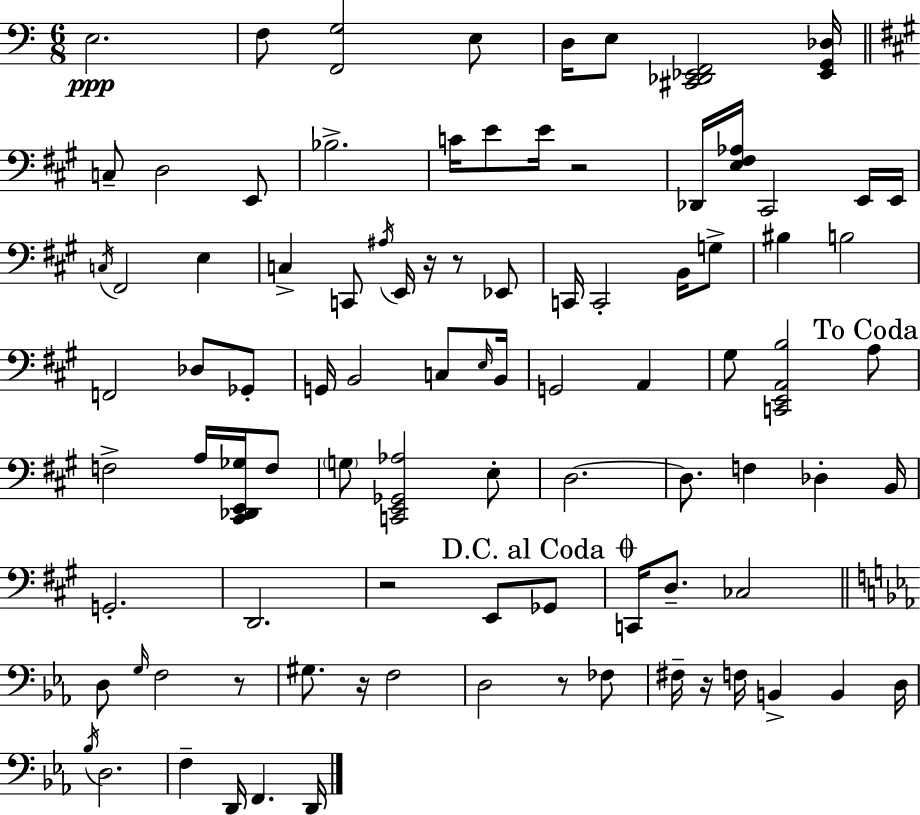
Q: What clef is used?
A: bass